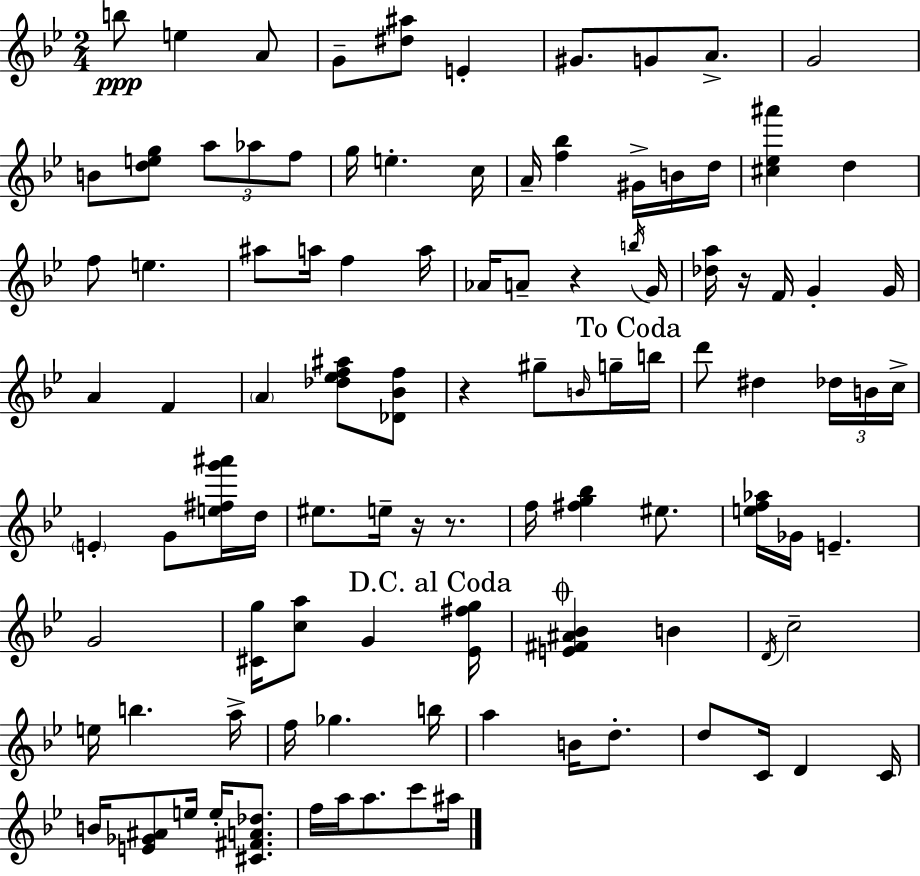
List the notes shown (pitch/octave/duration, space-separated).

B5/e E5/q A4/e G4/e [D#5,A#5]/e E4/q G#4/e. G4/e A4/e. G4/h B4/e [D5,E5,G5]/e 3(A5/e Ab5/e F5/e) G5/s E5/q. C5/s A4/s [F5,Bb5]/q G#4/s B4/s D5/s [C#5,Eb5,A#6]/q D5/q F5/e E5/q. A#5/e A5/s F5/q A5/s Ab4/s A4/e R/q {B5/s} G4/s [Db5,A5]/s R/s F4/s G4/q G4/s A4/q F4/q A4/q [Db5,Eb5,F5,A#5]/e [Db4,Bb4,F5]/e R/q G#5/e {B4/s} G5/s B5/s D6/e D#5/q 3(Db5/s B4/s C5/s) E4/q G4/e [E5,F#5,G6,A#6]/s D5/s E#5/e. E5/s R/s R/e. F5/s [F#5,G5,Bb5]/q E#5/e. [E5,F5,Ab5]/s Gb4/s E4/q. G4/h [C#4,G5]/s [C5,A5]/e G4/q [Eb4,F#5,G5]/s [E4,F#4,A#4,Bb4]/q B4/q {D4/s} C5/h E5/s B5/q. A5/s F5/s Gb5/q. B5/s A5/q B4/s D5/e. D5/e C4/s D4/q C4/s B4/s [E4,Gb4,A#4]/e E5/s E5/s [C#4,F#4,A4,Db5]/e. F5/s A5/s A5/e. C6/e A#5/s